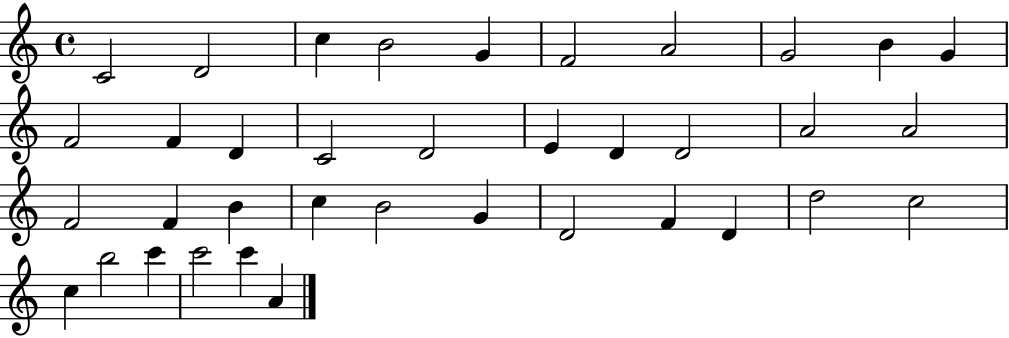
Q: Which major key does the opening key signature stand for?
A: C major